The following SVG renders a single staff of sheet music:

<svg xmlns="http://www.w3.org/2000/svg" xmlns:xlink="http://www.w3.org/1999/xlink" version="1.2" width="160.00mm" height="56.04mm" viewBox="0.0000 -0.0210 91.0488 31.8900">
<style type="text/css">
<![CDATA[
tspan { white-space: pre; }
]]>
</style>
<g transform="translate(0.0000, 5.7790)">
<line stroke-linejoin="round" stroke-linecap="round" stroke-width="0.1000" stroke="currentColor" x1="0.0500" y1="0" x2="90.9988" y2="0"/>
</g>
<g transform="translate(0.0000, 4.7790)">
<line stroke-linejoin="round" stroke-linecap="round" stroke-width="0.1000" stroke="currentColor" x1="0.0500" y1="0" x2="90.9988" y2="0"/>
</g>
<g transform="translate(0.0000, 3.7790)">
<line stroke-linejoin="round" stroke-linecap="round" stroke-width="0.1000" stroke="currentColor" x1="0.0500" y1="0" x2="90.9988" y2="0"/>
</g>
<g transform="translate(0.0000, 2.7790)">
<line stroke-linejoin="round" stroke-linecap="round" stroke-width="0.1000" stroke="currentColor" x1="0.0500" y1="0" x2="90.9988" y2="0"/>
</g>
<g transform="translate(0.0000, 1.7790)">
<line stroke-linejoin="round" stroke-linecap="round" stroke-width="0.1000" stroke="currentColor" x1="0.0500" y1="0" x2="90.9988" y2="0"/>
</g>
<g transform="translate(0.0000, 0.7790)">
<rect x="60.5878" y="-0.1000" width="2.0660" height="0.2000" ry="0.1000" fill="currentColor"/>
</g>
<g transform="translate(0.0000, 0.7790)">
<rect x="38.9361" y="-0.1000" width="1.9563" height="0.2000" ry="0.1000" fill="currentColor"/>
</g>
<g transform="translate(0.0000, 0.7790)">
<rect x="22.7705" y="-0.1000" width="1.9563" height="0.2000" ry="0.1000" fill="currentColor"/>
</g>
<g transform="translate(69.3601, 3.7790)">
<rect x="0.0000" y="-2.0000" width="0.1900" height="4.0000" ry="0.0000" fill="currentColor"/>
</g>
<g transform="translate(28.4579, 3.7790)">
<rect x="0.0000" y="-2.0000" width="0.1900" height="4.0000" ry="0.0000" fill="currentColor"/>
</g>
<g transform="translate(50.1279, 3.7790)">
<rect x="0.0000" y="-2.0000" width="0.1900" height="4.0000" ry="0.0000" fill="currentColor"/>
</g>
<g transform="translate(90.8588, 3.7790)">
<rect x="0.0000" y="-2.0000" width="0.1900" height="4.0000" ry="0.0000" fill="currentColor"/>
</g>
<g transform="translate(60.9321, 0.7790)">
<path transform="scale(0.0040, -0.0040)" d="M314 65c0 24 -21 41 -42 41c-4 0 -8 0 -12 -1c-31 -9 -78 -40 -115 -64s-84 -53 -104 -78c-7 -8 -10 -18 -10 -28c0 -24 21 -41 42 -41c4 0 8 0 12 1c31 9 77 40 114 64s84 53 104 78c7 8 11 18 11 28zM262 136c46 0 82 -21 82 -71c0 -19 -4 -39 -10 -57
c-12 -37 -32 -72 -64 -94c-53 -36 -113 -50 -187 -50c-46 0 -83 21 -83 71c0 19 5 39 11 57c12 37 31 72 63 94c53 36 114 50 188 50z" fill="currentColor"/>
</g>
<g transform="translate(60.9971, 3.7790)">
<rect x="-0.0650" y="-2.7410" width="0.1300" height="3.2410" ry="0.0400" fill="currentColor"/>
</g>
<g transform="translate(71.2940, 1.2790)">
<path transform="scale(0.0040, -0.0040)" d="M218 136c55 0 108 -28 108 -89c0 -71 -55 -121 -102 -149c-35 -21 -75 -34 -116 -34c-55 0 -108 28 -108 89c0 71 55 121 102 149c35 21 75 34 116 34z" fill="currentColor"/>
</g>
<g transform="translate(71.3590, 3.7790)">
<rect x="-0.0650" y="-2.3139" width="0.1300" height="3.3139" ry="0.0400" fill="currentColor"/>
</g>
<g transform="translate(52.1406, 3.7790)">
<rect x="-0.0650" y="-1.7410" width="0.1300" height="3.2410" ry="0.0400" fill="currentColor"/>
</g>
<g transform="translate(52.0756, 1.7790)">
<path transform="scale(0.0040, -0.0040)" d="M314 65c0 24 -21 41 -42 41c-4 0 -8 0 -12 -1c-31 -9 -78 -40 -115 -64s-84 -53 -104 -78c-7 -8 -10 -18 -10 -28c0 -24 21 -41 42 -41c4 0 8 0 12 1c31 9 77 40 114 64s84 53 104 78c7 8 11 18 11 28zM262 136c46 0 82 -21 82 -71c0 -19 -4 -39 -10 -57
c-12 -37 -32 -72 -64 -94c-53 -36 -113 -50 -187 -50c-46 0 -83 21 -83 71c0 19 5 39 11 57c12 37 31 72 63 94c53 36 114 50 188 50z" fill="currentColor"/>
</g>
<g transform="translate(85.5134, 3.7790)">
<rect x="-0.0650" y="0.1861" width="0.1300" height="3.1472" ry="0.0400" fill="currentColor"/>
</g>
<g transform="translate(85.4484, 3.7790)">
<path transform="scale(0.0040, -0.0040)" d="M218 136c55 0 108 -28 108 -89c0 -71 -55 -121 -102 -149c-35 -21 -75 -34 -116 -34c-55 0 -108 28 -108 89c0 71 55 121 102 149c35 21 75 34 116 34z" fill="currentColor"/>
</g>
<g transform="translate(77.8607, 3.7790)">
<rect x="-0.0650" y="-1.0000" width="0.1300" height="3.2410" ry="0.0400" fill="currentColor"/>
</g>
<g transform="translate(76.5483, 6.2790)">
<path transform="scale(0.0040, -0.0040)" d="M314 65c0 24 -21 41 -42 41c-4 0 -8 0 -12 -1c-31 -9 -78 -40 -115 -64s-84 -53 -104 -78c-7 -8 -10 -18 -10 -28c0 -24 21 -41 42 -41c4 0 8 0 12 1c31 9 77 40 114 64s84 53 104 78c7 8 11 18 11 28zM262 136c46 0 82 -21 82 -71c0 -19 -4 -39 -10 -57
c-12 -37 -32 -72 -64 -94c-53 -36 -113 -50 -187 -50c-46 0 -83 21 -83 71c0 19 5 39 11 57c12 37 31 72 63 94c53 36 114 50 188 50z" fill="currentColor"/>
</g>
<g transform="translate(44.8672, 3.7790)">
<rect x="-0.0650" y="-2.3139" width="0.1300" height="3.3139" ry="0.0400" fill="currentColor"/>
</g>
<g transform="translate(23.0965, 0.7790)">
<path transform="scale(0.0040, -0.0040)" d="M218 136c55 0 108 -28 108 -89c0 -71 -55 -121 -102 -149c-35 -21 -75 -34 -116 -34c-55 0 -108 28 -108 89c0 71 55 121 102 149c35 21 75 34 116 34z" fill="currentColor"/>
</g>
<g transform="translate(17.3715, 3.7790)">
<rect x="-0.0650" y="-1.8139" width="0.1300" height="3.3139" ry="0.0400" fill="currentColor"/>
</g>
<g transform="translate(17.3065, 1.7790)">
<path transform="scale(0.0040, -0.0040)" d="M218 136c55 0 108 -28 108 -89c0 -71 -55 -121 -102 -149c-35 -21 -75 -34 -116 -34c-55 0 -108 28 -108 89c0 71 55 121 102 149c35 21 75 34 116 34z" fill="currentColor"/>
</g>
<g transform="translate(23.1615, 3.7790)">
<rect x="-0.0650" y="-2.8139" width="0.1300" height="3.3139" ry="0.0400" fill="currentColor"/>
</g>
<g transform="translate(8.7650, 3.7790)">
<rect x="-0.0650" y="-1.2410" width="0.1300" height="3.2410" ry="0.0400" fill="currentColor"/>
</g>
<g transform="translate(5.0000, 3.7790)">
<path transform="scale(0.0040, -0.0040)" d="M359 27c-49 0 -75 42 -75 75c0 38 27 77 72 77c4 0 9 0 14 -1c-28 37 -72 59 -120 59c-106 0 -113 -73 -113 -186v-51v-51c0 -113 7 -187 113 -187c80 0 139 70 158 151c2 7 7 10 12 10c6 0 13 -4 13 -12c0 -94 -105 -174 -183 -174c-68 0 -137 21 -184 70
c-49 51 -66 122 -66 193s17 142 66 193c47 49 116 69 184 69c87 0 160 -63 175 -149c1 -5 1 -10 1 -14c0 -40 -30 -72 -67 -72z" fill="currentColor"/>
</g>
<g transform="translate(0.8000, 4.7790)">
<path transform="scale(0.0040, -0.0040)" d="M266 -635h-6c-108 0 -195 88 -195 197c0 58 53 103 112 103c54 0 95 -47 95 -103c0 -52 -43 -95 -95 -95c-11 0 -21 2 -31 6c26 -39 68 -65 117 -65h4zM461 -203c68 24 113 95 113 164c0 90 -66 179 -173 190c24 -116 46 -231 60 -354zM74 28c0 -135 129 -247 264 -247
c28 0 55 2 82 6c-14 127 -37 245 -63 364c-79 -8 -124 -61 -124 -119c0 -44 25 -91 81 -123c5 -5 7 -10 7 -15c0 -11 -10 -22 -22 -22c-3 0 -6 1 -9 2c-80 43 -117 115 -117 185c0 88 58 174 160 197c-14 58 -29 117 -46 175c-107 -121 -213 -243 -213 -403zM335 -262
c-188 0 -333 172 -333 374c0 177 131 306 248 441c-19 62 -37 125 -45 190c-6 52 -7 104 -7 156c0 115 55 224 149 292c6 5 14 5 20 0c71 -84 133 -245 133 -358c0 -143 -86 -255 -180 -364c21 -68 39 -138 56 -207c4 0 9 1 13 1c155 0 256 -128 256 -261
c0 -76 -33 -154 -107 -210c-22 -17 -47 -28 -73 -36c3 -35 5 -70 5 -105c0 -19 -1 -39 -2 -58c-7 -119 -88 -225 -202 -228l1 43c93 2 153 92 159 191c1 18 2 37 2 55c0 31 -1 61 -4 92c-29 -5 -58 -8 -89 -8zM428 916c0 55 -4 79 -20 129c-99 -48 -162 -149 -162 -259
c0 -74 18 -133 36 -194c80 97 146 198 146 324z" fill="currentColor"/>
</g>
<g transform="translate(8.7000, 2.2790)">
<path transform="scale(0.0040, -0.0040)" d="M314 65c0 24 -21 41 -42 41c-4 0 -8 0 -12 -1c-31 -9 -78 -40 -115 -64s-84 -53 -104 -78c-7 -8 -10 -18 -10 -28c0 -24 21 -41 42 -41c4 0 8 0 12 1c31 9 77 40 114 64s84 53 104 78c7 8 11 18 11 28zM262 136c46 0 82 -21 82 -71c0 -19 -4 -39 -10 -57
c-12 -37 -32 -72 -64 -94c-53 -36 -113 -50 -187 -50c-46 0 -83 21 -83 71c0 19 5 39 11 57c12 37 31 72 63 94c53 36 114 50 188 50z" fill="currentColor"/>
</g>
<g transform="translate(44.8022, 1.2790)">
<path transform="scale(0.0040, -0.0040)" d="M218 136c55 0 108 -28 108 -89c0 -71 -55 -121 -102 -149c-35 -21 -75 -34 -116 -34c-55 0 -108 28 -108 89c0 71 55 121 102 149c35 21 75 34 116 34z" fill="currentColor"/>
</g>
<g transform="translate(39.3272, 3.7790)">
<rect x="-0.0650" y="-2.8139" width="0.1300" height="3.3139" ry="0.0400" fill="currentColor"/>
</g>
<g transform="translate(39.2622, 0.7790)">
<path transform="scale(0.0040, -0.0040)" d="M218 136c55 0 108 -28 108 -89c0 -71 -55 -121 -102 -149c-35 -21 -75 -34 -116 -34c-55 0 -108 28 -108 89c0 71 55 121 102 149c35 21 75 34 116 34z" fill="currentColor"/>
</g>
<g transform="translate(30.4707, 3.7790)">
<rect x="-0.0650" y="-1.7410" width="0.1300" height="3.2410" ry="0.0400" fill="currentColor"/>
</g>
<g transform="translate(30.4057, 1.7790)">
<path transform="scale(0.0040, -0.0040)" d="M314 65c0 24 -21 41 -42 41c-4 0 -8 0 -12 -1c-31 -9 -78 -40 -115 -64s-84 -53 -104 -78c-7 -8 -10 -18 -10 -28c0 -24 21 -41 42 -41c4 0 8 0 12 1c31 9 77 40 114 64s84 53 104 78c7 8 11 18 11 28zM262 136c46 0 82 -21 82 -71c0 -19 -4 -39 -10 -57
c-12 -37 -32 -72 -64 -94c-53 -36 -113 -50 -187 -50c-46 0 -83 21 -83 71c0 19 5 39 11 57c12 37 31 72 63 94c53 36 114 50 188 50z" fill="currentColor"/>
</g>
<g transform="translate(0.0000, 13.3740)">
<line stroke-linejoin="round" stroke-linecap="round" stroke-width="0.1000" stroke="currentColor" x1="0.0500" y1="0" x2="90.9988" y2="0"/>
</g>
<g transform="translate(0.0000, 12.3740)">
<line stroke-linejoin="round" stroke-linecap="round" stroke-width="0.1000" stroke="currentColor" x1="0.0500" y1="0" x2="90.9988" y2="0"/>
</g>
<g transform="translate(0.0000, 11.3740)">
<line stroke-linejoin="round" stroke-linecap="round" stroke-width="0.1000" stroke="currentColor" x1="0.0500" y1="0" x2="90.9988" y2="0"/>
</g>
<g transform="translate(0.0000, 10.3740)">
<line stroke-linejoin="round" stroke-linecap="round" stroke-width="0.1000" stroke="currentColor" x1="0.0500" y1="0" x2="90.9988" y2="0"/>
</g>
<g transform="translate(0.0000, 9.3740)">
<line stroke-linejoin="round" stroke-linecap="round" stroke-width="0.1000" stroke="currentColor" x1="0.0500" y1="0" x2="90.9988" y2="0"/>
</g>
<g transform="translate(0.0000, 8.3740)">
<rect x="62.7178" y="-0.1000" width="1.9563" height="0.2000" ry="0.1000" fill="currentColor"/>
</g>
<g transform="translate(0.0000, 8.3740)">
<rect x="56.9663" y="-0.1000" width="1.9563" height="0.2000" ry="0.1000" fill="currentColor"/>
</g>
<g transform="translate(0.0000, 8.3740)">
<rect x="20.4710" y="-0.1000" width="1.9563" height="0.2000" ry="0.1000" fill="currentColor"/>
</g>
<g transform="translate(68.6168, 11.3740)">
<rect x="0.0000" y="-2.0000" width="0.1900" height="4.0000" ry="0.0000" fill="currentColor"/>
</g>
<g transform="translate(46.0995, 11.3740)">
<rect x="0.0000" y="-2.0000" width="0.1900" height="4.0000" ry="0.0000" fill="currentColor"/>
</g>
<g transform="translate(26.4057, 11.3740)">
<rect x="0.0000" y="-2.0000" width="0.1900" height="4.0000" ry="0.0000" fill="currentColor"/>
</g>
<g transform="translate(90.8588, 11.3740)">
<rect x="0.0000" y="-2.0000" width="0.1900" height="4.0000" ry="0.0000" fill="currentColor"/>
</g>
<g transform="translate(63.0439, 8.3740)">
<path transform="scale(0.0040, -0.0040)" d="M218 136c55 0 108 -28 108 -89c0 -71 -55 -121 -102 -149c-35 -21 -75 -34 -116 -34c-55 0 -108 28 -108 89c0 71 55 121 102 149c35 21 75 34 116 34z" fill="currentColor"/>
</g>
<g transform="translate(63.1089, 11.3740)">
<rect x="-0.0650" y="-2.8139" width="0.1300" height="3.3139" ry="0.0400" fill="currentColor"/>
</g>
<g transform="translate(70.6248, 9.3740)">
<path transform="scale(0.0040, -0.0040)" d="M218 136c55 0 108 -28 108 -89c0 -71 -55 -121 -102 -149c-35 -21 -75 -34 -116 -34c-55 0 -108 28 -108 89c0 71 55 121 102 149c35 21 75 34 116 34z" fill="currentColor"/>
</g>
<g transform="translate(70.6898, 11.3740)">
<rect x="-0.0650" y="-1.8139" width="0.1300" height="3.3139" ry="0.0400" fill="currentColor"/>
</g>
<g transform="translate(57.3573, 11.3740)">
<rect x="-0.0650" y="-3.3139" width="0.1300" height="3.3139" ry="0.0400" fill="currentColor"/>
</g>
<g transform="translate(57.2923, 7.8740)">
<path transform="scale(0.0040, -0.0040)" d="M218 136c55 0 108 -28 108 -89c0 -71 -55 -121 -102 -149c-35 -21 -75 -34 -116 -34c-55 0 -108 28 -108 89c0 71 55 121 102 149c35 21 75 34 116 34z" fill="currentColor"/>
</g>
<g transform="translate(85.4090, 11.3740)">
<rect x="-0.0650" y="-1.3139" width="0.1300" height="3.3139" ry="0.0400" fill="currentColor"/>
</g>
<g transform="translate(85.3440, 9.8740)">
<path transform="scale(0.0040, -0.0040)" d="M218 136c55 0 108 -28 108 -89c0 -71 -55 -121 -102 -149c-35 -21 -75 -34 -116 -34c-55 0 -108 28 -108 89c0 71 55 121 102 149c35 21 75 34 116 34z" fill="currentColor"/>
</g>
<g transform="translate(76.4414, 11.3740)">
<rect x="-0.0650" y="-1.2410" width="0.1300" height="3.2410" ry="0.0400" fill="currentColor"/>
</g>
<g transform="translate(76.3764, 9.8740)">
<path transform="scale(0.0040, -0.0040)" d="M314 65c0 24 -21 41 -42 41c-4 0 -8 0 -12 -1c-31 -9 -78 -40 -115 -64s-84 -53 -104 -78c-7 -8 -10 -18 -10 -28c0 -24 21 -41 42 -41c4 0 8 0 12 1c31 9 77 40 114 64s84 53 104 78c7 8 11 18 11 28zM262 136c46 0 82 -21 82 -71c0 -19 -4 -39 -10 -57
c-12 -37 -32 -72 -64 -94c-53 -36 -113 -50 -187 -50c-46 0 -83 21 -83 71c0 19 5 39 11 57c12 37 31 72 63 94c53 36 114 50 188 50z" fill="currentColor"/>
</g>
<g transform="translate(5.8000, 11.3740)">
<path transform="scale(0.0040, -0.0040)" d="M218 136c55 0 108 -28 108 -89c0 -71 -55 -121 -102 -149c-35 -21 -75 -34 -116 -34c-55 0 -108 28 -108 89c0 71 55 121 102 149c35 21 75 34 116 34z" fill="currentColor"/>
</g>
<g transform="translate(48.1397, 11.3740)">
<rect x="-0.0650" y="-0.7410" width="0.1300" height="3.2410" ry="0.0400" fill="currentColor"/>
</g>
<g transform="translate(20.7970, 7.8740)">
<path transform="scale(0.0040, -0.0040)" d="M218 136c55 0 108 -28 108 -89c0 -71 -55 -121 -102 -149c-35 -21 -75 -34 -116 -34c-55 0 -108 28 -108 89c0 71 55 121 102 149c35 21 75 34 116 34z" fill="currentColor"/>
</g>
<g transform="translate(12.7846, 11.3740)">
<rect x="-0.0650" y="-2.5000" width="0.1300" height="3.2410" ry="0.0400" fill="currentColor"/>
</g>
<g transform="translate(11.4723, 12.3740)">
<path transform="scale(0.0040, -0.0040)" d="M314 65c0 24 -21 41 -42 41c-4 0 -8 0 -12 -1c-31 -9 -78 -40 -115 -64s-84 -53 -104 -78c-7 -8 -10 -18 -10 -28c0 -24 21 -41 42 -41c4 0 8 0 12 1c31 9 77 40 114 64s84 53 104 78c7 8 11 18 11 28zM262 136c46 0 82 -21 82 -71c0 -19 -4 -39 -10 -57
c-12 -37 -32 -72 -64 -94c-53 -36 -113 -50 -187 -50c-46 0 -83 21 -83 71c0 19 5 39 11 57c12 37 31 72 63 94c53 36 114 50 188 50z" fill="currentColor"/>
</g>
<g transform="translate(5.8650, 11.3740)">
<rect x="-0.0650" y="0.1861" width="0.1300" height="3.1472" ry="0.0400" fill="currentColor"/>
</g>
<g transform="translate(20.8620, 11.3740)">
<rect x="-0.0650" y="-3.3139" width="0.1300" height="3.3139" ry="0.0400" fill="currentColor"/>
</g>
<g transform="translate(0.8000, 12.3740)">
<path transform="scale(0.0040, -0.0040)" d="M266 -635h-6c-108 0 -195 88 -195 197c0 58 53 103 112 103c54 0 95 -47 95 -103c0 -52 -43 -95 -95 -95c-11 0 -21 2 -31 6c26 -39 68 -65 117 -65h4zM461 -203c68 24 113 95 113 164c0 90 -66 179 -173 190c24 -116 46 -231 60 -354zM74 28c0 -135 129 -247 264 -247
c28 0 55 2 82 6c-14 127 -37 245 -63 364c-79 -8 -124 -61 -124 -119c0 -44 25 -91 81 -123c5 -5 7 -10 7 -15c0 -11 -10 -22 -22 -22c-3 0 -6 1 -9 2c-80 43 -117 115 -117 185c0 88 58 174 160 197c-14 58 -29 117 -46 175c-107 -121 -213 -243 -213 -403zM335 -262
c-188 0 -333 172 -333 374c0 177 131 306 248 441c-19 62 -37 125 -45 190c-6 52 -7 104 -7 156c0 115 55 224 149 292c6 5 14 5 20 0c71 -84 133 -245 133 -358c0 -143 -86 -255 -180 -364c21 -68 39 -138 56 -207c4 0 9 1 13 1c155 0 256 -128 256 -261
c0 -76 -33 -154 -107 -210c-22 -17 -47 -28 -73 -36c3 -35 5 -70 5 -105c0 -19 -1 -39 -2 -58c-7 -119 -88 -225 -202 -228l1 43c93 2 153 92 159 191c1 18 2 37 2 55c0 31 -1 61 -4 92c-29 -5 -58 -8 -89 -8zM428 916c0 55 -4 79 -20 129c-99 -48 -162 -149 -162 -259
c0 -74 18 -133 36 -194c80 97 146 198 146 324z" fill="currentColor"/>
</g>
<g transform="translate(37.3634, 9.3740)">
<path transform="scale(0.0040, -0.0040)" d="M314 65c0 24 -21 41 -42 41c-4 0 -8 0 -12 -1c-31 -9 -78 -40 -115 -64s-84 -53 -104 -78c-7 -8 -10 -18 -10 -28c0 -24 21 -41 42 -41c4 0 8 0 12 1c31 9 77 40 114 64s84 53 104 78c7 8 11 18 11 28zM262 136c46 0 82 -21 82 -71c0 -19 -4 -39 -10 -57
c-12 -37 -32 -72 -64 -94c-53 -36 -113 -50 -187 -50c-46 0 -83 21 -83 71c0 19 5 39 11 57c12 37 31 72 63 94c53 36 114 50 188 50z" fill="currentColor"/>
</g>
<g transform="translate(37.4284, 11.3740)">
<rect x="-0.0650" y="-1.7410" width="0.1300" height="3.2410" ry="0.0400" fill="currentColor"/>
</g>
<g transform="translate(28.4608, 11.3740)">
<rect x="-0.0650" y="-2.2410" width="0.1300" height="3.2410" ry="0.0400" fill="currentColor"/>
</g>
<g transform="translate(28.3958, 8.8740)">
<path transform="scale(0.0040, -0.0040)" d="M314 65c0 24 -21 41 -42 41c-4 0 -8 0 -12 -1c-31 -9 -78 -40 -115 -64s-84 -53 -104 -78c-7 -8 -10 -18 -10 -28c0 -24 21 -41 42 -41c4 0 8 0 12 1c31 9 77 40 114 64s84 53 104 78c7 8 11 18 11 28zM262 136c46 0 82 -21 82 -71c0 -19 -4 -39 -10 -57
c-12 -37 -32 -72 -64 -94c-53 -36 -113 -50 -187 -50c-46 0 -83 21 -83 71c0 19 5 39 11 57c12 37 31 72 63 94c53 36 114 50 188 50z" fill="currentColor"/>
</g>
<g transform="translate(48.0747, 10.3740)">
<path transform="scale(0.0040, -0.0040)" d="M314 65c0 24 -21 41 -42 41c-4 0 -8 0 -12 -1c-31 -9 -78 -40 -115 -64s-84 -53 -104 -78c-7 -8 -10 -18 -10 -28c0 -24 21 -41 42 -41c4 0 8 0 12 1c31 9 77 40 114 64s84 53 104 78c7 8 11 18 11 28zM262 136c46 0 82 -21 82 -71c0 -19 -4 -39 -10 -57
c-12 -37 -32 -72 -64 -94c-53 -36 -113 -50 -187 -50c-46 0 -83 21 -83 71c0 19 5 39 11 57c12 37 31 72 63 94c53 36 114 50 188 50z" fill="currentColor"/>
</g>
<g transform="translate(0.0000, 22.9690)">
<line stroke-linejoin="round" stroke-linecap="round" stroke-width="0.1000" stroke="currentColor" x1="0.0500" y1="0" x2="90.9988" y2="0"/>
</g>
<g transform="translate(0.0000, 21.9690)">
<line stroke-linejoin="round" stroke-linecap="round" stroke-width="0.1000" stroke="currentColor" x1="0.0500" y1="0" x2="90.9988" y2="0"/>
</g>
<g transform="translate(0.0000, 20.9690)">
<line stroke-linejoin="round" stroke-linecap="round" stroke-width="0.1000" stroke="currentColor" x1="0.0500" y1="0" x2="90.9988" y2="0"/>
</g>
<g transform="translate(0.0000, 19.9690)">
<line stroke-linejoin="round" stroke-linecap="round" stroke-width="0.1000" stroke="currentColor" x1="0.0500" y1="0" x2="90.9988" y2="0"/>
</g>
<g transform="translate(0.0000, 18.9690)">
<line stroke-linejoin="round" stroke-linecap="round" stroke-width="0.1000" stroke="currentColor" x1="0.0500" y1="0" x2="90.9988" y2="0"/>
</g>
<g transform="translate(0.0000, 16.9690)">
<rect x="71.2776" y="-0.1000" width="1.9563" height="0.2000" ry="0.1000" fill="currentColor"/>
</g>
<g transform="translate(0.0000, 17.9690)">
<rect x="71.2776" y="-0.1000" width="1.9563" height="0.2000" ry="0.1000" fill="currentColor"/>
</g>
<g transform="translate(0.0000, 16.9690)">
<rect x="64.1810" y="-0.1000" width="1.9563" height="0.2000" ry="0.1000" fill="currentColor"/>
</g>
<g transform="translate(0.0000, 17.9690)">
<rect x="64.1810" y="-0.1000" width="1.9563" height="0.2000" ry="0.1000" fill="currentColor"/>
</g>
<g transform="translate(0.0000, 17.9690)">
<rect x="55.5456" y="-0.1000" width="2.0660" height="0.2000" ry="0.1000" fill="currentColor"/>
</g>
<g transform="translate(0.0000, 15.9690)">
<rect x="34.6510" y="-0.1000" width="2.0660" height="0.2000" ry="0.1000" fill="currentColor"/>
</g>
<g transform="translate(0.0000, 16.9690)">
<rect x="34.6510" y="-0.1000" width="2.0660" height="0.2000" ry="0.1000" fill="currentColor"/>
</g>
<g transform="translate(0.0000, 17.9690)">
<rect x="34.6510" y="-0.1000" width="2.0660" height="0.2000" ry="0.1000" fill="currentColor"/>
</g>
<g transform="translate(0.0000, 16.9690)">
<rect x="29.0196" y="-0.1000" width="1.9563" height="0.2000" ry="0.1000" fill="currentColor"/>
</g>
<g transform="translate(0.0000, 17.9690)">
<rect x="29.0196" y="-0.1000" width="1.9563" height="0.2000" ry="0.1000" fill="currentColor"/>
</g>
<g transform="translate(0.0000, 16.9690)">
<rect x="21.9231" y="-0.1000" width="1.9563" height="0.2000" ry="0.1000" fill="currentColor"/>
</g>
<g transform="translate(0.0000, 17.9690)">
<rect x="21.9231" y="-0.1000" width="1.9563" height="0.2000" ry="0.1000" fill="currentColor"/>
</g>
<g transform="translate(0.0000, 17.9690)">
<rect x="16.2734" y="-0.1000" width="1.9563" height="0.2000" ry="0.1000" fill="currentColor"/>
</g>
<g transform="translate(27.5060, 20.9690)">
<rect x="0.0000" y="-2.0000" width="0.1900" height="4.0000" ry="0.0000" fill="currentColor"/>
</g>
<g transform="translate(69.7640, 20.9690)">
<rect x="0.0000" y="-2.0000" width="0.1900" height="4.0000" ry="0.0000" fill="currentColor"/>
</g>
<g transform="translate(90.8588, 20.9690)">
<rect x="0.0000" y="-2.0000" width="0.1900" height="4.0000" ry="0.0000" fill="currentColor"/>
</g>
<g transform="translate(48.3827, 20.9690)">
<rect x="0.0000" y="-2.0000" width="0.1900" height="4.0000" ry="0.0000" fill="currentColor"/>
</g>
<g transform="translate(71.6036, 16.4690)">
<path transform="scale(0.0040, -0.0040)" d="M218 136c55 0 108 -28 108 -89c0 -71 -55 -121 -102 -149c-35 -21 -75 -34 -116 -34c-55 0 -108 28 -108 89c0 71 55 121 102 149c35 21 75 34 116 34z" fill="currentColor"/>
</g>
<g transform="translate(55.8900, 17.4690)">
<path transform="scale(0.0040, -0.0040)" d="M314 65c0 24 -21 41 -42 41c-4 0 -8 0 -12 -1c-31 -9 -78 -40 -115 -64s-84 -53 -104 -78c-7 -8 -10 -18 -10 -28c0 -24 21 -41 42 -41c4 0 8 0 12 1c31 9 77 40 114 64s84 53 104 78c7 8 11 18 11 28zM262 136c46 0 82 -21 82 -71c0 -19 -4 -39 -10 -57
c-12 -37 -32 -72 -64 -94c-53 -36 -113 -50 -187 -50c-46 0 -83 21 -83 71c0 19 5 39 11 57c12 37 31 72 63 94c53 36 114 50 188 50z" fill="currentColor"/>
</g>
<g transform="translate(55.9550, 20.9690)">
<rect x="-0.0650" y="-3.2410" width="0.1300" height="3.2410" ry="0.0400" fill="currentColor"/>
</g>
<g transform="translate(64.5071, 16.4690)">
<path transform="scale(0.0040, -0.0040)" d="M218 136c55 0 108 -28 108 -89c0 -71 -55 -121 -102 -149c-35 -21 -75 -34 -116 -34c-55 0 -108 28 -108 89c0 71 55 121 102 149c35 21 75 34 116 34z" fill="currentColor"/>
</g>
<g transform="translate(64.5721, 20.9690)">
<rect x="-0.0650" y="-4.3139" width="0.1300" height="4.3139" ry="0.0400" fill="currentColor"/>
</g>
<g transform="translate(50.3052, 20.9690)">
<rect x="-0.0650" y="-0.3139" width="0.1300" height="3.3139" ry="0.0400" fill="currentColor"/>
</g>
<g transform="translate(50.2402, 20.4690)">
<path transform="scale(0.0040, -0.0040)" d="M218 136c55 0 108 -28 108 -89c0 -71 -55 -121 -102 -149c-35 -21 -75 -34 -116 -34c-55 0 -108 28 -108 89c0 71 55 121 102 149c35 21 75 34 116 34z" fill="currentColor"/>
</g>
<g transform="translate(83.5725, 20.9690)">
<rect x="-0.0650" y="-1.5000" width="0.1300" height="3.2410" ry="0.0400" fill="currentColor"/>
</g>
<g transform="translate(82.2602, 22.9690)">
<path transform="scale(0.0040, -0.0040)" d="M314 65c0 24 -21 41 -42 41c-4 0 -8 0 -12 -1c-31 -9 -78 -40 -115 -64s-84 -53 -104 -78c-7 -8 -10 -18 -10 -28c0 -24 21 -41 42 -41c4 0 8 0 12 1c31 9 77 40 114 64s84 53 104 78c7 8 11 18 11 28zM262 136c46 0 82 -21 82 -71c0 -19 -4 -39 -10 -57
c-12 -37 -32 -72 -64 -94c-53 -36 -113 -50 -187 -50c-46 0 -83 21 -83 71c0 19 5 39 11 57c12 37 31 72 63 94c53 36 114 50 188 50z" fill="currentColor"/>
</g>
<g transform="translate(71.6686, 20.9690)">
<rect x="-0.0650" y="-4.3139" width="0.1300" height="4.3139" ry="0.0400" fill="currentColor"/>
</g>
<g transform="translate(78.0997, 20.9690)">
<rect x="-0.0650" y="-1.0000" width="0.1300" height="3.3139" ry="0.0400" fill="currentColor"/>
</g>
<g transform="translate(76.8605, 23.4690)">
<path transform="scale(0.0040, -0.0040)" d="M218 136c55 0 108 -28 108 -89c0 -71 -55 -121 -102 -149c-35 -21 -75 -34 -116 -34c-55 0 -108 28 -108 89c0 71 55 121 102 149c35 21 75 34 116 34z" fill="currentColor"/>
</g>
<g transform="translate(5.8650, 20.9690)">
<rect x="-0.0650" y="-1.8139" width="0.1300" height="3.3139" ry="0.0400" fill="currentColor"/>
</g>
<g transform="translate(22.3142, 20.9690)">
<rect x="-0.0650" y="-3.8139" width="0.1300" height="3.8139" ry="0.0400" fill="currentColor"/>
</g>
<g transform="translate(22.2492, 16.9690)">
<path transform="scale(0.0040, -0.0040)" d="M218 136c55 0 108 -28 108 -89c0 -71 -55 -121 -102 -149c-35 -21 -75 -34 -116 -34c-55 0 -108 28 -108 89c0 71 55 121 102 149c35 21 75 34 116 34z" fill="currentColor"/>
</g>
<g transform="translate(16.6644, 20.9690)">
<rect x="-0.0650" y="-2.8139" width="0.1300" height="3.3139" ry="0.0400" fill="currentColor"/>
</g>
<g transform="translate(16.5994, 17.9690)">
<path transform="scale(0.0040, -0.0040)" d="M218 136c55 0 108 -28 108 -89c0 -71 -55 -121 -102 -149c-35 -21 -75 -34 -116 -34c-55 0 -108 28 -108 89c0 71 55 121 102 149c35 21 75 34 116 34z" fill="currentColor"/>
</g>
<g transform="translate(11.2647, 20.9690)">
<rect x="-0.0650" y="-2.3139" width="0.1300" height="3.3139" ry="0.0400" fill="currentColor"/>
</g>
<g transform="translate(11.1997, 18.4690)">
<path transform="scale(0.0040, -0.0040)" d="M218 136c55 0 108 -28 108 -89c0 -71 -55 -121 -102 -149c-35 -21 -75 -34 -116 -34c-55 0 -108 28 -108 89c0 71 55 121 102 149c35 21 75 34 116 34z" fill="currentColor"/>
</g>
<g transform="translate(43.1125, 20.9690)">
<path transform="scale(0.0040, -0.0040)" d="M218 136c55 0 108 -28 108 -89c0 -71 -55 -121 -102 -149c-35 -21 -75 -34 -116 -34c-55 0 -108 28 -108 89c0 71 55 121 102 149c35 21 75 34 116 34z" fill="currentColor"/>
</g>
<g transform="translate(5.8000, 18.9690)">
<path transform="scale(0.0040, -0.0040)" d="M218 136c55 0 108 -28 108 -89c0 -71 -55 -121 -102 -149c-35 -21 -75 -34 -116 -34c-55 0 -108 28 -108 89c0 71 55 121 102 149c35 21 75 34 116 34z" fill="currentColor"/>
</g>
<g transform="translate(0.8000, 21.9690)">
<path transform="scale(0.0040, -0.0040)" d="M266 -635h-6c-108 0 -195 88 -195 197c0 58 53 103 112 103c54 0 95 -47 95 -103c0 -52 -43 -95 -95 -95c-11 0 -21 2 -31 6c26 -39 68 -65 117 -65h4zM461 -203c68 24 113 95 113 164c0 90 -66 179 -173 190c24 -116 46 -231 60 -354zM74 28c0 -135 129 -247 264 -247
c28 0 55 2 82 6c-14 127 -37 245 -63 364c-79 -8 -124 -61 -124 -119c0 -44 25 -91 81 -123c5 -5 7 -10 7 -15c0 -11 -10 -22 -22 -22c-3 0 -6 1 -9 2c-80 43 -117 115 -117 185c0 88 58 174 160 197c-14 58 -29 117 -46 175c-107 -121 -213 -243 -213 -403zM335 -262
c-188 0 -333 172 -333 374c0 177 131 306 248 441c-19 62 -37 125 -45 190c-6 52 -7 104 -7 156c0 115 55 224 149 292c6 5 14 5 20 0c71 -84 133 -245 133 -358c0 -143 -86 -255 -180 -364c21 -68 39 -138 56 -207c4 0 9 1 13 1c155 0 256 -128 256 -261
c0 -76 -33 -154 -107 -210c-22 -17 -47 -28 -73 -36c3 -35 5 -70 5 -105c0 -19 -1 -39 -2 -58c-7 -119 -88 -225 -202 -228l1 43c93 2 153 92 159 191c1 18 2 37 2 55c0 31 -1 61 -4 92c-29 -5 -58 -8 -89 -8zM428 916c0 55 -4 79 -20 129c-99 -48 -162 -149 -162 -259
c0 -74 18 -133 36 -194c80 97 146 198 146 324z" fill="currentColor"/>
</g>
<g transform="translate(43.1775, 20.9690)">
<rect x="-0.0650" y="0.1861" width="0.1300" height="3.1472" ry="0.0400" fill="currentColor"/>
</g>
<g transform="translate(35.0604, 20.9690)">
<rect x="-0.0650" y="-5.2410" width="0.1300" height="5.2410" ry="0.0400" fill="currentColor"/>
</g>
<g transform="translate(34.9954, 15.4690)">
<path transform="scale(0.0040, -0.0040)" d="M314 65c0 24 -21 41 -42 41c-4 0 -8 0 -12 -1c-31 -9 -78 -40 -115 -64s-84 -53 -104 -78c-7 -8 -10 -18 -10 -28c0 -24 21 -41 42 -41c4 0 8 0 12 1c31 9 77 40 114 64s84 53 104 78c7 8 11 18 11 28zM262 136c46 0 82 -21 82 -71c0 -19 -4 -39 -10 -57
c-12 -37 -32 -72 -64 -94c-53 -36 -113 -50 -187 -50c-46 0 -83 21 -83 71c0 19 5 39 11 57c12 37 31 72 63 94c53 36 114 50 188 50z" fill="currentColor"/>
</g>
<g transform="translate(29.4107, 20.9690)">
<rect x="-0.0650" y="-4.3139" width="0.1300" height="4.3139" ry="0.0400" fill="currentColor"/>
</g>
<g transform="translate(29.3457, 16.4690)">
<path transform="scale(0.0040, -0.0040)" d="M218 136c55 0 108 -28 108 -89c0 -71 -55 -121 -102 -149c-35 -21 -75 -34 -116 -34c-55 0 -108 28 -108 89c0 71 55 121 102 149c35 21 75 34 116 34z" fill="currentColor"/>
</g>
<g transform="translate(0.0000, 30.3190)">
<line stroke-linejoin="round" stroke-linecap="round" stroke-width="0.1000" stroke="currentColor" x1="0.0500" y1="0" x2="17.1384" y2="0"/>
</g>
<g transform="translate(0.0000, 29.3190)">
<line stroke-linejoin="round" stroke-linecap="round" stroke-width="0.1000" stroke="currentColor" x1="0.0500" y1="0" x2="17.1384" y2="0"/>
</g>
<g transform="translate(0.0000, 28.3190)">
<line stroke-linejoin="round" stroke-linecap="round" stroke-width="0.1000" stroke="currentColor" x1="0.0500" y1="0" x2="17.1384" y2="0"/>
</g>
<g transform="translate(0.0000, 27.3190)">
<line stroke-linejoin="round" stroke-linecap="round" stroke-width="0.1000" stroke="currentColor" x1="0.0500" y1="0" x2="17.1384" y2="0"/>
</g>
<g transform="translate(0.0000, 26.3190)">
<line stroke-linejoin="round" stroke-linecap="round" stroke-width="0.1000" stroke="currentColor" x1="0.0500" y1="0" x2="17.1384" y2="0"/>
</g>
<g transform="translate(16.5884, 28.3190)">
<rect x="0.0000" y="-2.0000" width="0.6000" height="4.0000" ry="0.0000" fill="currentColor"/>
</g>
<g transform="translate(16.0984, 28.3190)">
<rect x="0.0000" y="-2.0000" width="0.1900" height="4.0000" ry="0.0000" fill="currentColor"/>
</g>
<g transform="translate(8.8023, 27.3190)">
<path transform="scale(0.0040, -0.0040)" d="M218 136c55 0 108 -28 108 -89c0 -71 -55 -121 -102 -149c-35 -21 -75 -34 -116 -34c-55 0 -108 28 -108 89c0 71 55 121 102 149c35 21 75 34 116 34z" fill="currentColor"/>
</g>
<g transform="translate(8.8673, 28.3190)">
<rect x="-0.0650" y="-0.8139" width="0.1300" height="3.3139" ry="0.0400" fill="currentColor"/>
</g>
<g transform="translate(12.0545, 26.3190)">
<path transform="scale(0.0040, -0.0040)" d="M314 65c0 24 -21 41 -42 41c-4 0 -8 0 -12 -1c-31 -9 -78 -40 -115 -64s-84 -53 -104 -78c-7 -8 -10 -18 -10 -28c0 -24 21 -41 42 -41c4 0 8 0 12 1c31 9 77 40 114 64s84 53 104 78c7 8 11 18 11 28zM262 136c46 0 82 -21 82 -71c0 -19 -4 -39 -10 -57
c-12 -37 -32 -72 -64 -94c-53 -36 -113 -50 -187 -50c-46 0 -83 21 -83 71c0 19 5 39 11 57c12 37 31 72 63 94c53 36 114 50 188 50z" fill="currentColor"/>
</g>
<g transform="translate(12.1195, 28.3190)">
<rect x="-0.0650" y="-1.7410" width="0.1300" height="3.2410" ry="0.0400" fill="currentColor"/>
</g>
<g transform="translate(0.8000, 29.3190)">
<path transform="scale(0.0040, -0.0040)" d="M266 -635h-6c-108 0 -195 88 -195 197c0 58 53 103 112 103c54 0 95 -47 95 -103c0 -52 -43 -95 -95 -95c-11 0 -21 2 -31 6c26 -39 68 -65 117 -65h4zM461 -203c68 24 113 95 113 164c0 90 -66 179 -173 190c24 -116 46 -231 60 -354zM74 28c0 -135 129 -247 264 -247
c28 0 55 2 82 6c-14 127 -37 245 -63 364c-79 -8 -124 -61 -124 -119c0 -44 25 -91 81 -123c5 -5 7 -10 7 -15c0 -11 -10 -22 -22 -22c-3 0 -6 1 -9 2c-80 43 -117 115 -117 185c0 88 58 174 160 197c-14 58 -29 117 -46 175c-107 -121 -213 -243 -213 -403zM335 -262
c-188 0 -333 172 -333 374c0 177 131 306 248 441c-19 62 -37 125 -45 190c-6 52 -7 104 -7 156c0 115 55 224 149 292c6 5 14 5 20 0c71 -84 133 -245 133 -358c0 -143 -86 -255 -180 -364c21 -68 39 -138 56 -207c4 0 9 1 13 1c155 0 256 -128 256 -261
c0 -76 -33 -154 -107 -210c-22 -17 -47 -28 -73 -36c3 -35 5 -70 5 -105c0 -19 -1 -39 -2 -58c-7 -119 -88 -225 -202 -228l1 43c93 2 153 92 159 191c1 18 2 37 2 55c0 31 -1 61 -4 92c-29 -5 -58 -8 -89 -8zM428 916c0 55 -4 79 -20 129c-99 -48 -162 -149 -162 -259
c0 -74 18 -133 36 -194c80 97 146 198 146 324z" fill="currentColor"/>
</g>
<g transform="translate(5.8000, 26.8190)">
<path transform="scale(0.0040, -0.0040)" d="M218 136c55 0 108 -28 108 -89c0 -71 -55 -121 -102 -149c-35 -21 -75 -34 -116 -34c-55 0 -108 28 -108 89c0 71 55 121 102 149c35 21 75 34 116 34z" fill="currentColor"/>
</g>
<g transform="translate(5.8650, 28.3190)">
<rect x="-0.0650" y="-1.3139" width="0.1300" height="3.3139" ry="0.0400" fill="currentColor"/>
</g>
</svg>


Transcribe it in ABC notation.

X:1
T:
M:C
L:1/8
K:C
e4 f2 a2 | f4 a2 g2 | f4 a4 | g2 D4 B2 |
B2 G4 b2 | g4 f4 | d4 b2 a2 | f2 e4 e2 |
f2 g2 a2 c'2 | d'2 f'4 B2 | c2 b4 d'2 | d'2 D2 E4 |
e2 d2 f4 |]